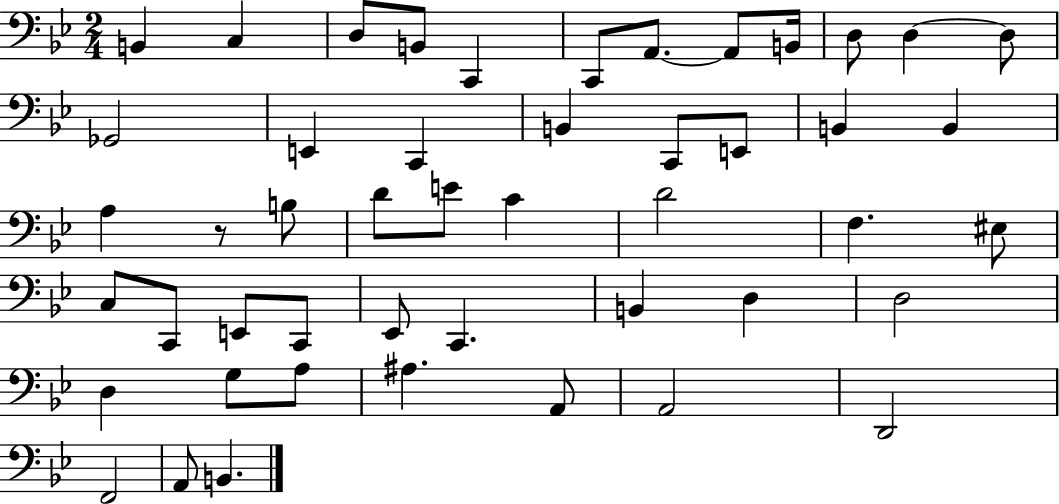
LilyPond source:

{
  \clef bass
  \numericTimeSignature
  \time 2/4
  \key bes \major
  b,4 c4 | d8 b,8 c,4 | c,8 a,8.~ a,8 b,16 | d8 d4~ d8 | \break ges,2 | e,4 c,4 | b,4 c,8 e,8 | b,4 b,4 | \break a4 r8 b8 | d'8 e'8 c'4 | d'2 | f4. eis8 | \break c8 c,8 e,8 c,8 | ees,8 c,4. | b,4 d4 | d2 | \break d4 g8 a8 | ais4. a,8 | a,2 | d,2 | \break f,2 | a,8 b,4. | \bar "|."
}